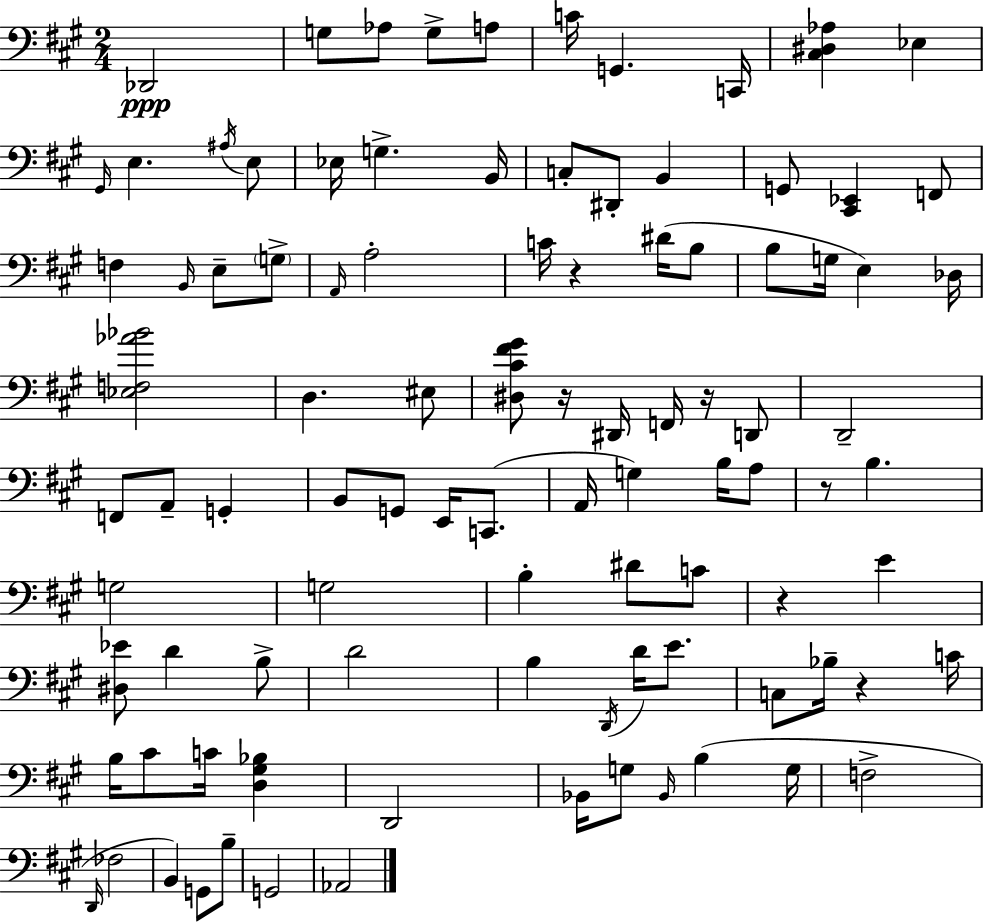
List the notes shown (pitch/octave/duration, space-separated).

Db2/h G3/e Ab3/e G3/e A3/e C4/s G2/q. C2/s [C#3,D#3,Ab3]/q Eb3/q {G#2/s} E3/q. {A#3/s} E3/e Eb3/s G3/q. B2/s C3/e D#2/e B2/q G2/e [C#2,Eb2]/q F2/e F3/q {B2/s} E3/e G3/e {A2/s} A3/h C4/s R/q D#4/s B3/e B3/e G3/s E3/q Db3/s [Eb3,F3,Ab4,Bb4]/h D3/q. E#3/e [D#3,C#4,F#4,G#4]/e R/s D#2/s F2/s R/s D2/e D2/h F2/e A2/e G2/q B2/e G2/e E2/s C2/e. A2/s G3/q B3/s A3/e R/e B3/q. G3/h G3/h B3/q D#4/e C4/e R/q E4/q [D#3,Eb4]/e D4/q B3/e D4/h B3/q {D2/s} D4/s E4/e. C3/e Bb3/s R/q C4/s B3/s C#4/e C4/s [D3,G#3,Bb3]/q D2/h Bb2/s G3/e {Bb2/s} B3/q G3/s F3/h {D2/s} Fb3/h B2/q G2/e B3/e G2/h Ab2/h